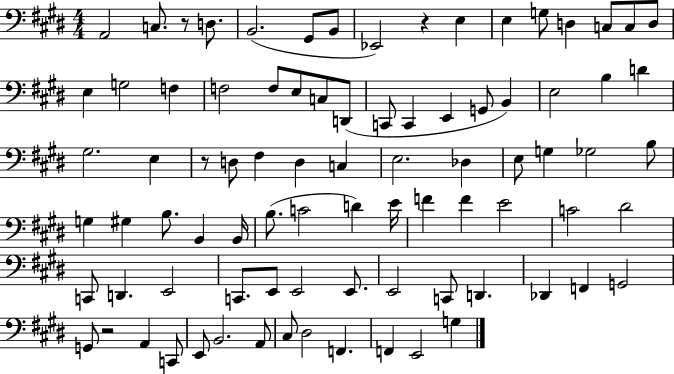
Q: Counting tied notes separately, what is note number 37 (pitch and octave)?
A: E3